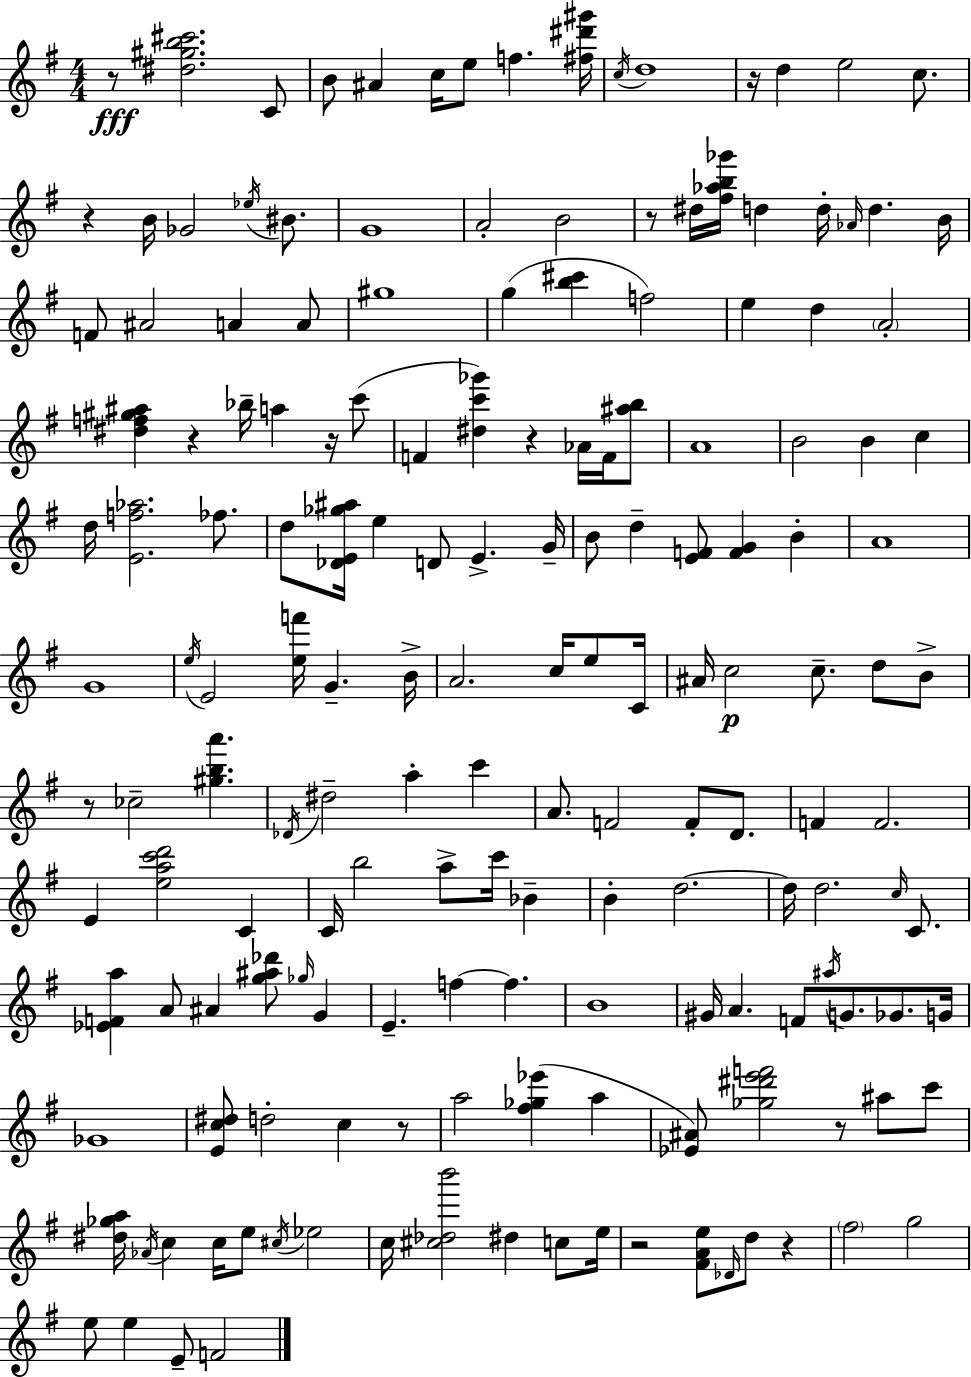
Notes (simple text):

R/e [D#5,G#5,B5,C#6]/h. C4/e B4/e A#4/q C5/s E5/e F5/q. [F#5,D#6,G#6]/s {C5/s} D5/w R/s D5/q E5/h C5/e. R/q B4/s Gb4/h {Eb5/s} B#4/e. G4/w A4/h B4/h R/e D#5/s [F#5,Ab5,B5,Gb6]/s D5/q D5/s {Ab4/s} D5/q. B4/s F4/e A#4/h A4/q A4/e G#5/w G5/q [B5,C#6]/q F5/h E5/q D5/q A4/h [D#5,F5,G#5,A#5]/q R/q Bb5/s A5/q R/s C6/e F4/q [D#5,C6,Gb6]/q R/q Ab4/s F4/s [A#5,B5]/e A4/w B4/h B4/q C5/q D5/s [E4,F5,Ab5]/h. Fb5/e. D5/e [Db4,E4,Gb5,A#5]/s E5/q D4/e E4/q. G4/s B4/e D5/q [E4,F4]/e [F4,G4]/q B4/q A4/w G4/w {E5/s} E4/h [E5,F6]/s G4/q. B4/s A4/h. C5/s E5/e C4/s A#4/s C5/h C5/e. D5/e B4/e R/e Cb5/h [G#5,B5,A6]/q. {Db4/s} D#5/h A5/q C6/q A4/e. F4/h F4/e D4/e. F4/q F4/h. E4/q [E5,A5,C6,D6]/h C4/q C4/s B5/h A5/e C6/s Bb4/q B4/q D5/h. D5/s D5/h. {C5/s} C4/e. [Eb4,F4,A5]/q A4/e A#4/q [G5,A#5,Db6]/e {Gb5/s} G4/q E4/q. F5/q F5/q. B4/w G#4/s A4/q. F4/e {A#5/s} G4/e. Gb4/e. G4/s Gb4/w [E4,C5,D#5]/e D5/h C5/q R/e A5/h [F#5,Gb5,Eb6]/q A5/q [Eb4,A#4]/e [Gb5,D#6,E6,F6]/h R/e A#5/e C6/e [D#5,Gb5,A5]/s {Ab4/s} C5/q C5/s E5/e {C#5/s} Eb5/h C5/s [C#5,Db5,B6]/h D#5/q C5/e E5/s R/h [F#4,A4,E5]/e {Db4/s} D5/e R/q F#5/h G5/h E5/e E5/q E4/e F4/h